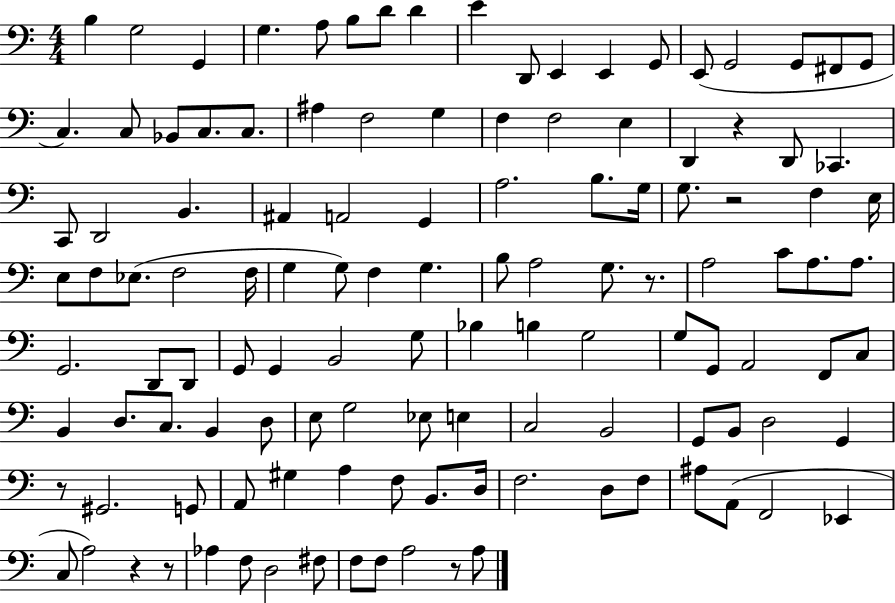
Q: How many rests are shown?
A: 7